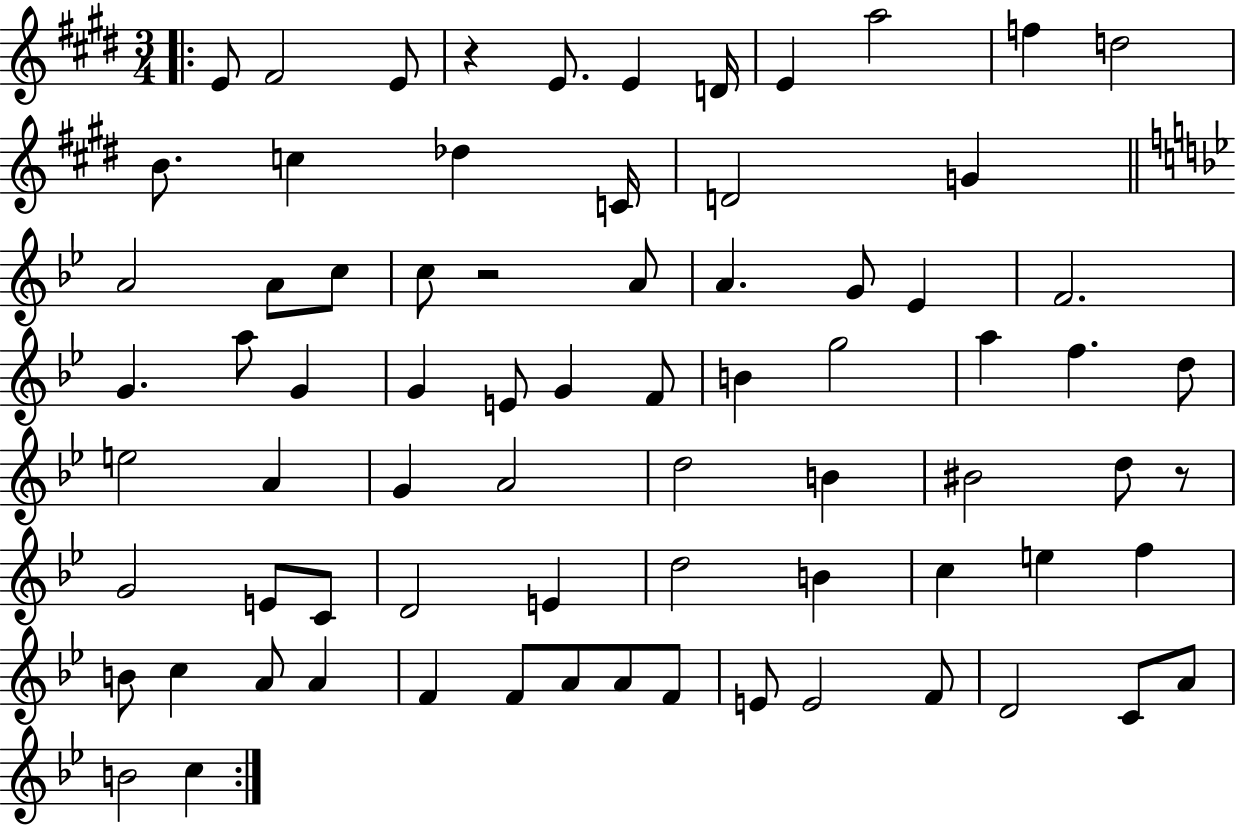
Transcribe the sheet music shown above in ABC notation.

X:1
T:
M:3/4
L:1/8
K:E
|: E F4 E | z2 E3/2 E2 =D/2 | E2 a4 | =f2 =d4 |
B3/2 =c2 _d2 =C/2 | =D4 =G2 ||
K:Bb
A4 A c | c z4 A | A3 G E2 | F6 |
G3 a G2 | G2 =E G2 F | =B2 g4 | a2 f3 d |
=e4 A2 | G2 A4 | d4 =B2 | ^B4 d z |
G4 =E C | D4 =E2 | d4 =B2 | c2 =e2 f2 |
=B c2 A A2 | F2 F A A F | =E =E4 F | D4 C A |
=B4 c2 :|